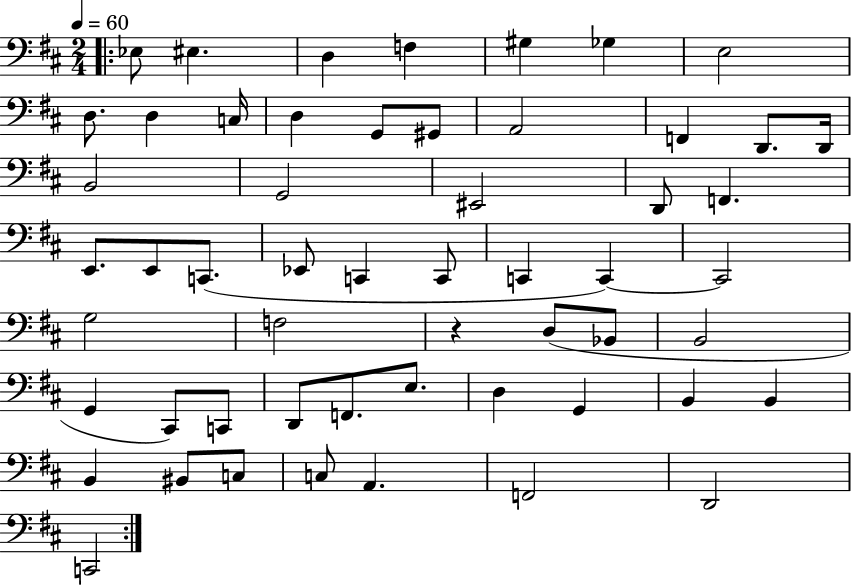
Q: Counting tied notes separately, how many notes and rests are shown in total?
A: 55